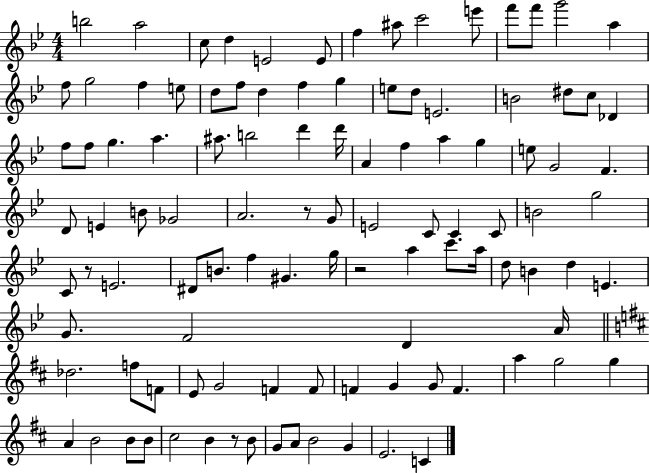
{
  \clef treble
  \numericTimeSignature
  \time 4/4
  \key bes \major
  b''2 a''2 | c''8 d''4 e'2 e'8 | f''4 ais''8 c'''2 e'''8 | f'''8 f'''8 g'''2 a''4 | \break f''8 g''2 f''4 e''8 | d''8 f''8 d''4 f''4 g''4 | e''8 d''8 e'2. | b'2 dis''8 c''8 des'4 | \break f''8 f''8 g''4. a''4. | ais''8. b''2 d'''4 d'''16 | a'4 f''4 a''4 g''4 | e''8 g'2 f'4. | \break d'8 e'4 b'8 ges'2 | a'2. r8 g'8 | e'2 c'8 c'4 c'8 | b'2 g''2 | \break c'8 r8 e'2. | dis'8 b'8. f''4 gis'4. g''16 | r2 a''4 c'''8. a''16 | d''8 b'4 d''4 e'4. | \break g'8. f'2 d'4 a'16 | \bar "||" \break \key b \minor des''2. f''8 f'8 | e'8 g'2 f'4 f'8 | f'4 g'4 g'8 f'4. | a''4 g''2 g''4 | \break a'4 b'2 b'8 b'8 | cis''2 b'4 r8 b'8 | g'8 a'8 b'2 g'4 | e'2. c'4 | \break \bar "|."
}